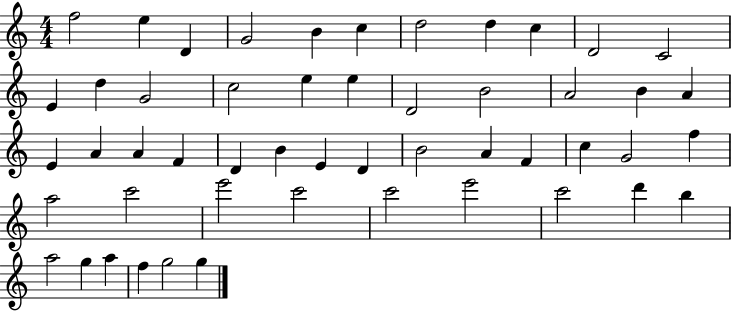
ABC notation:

X:1
T:
M:4/4
L:1/8
K:C
f4 e2 D2 | G4 B2 c2 | d4 d2 c2 | D4 C4 |
E2 d2 G4 | c4 e2 e2 | D4 B4 | A4 B2 A2 |
E2 A2 A2 F2 | D2 B2 E2 D2 | B4 A2 F2 | c2 G4 f2 |
a4 c'4 | e'4 c'4 | c'4 e'4 | c'4 d'2 b2 |
a4 g2 a2 | f2 g4 g2 |]